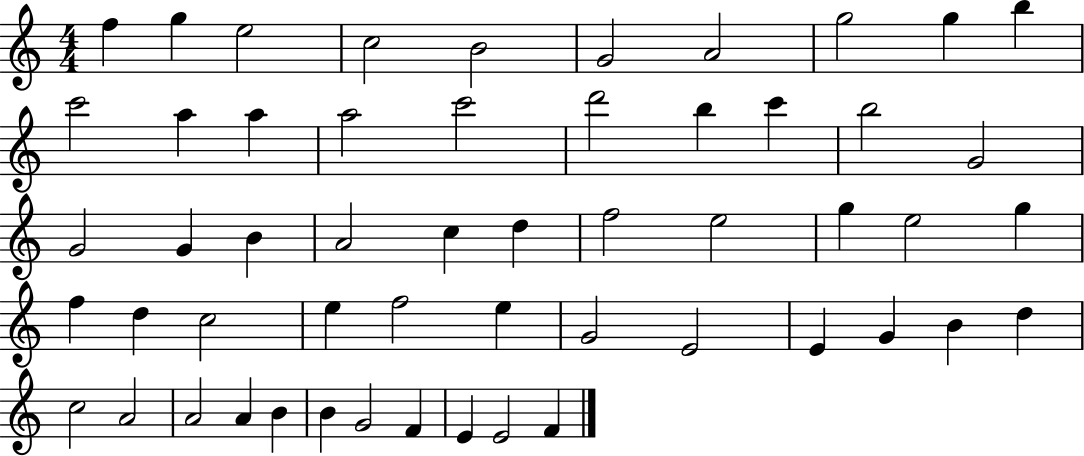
F5/q G5/q E5/h C5/h B4/h G4/h A4/h G5/h G5/q B5/q C6/h A5/q A5/q A5/h C6/h D6/h B5/q C6/q B5/h G4/h G4/h G4/q B4/q A4/h C5/q D5/q F5/h E5/h G5/q E5/h G5/q F5/q D5/q C5/h E5/q F5/h E5/q G4/h E4/h E4/q G4/q B4/q D5/q C5/h A4/h A4/h A4/q B4/q B4/q G4/h F4/q E4/q E4/h F4/q